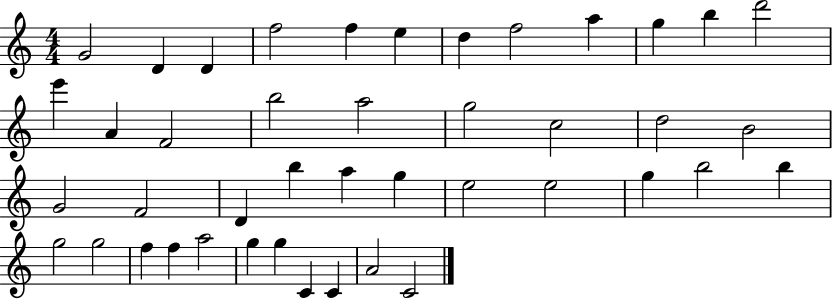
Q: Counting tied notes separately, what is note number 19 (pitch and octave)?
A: C5